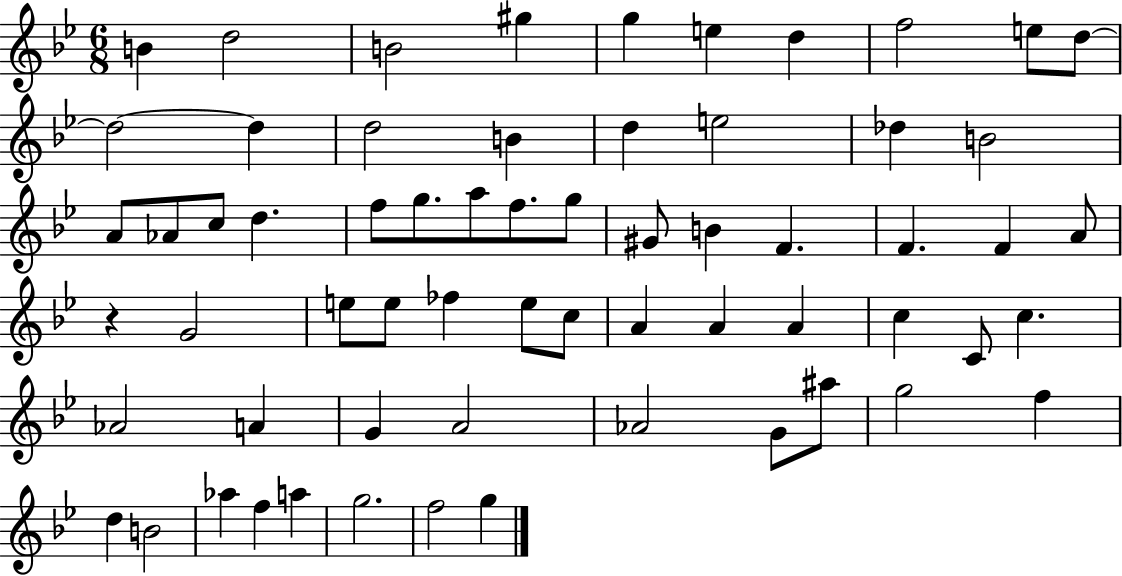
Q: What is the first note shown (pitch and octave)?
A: B4